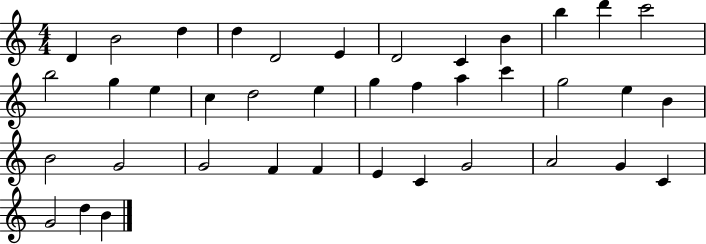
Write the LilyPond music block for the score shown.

{
  \clef treble
  \numericTimeSignature
  \time 4/4
  \key c \major
  d'4 b'2 d''4 | d''4 d'2 e'4 | d'2 c'4 b'4 | b''4 d'''4 c'''2 | \break b''2 g''4 e''4 | c''4 d''2 e''4 | g''4 f''4 a''4 c'''4 | g''2 e''4 b'4 | \break b'2 g'2 | g'2 f'4 f'4 | e'4 c'4 g'2 | a'2 g'4 c'4 | \break g'2 d''4 b'4 | \bar "|."
}